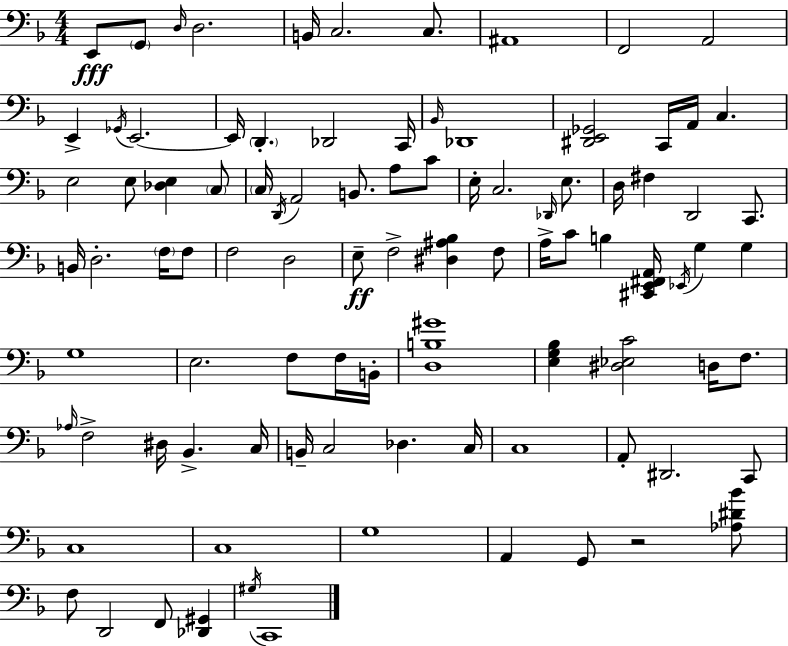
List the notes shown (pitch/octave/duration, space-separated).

E2/e G2/e {D3/s} D3/h. B2/s C3/h. C3/e. A#2/w F2/h A2/h E2/q {Gb2/s} E2/h. E2/s D2/q. Db2/h C2/s {Bb2/s} Db2/w [D#2,E2,Gb2]/h C2/s A2/s C3/q. E3/h E3/e [Db3,E3]/q C3/e C3/s {D2/s} A2/h B2/e. A3/e C4/e E3/s C3/h. {Db2/s} E3/e. D3/s F#3/q D2/h C2/e. B2/s D3/h. F3/s F3/e F3/h D3/h E3/e F3/h [D#3,A#3,Bb3]/q F3/e A3/s C4/e B3/q [C#2,E2,F#2,A2]/s {Eb2/s} G3/q G3/q G3/w E3/h. F3/e F3/s B2/s [D3,B3,G#4]/w [E3,G3,Bb3]/q [D#3,Eb3,C4]/h D3/s F3/e. {Ab3/s} F3/h D#3/s Bb2/q. C3/s B2/s C3/h Db3/q. C3/s C3/w A2/e D#2/h. C2/e C3/w C3/w G3/w A2/q G2/e R/h [Ab3,D#4,Bb4]/e F3/e D2/h F2/e [Db2,G#2]/q {G#3/s} C2/w